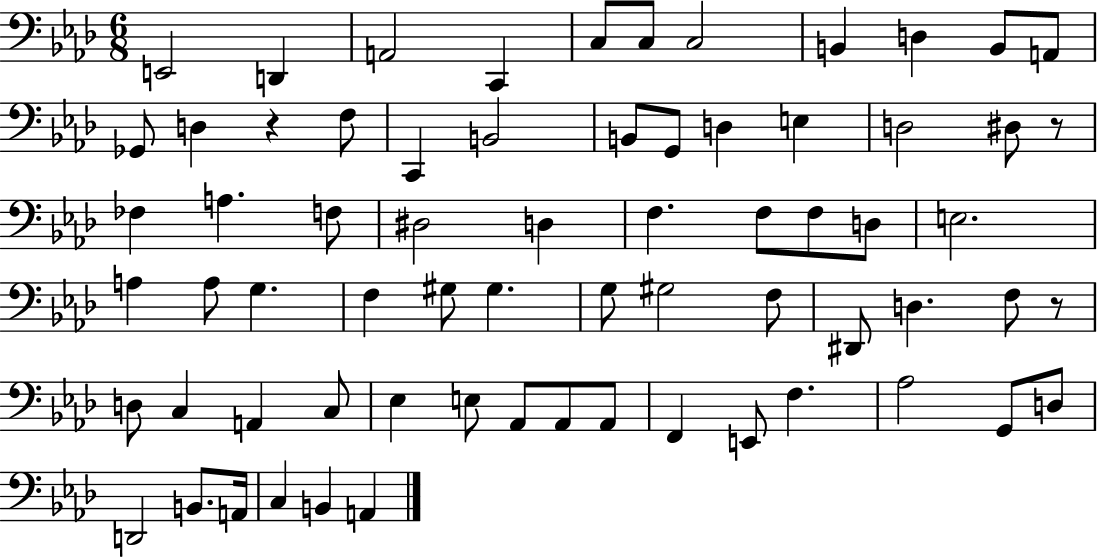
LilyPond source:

{
  \clef bass
  \numericTimeSignature
  \time 6/8
  \key aes \major
  e,2 d,4 | a,2 c,4 | c8 c8 c2 | b,4 d4 b,8 a,8 | \break ges,8 d4 r4 f8 | c,4 b,2 | b,8 g,8 d4 e4 | d2 dis8 r8 | \break fes4 a4. f8 | dis2 d4 | f4. f8 f8 d8 | e2. | \break a4 a8 g4. | f4 gis8 gis4. | g8 gis2 f8 | dis,8 d4. f8 r8 | \break d8 c4 a,4 c8 | ees4 e8 aes,8 aes,8 aes,8 | f,4 e,8 f4. | aes2 g,8 d8 | \break d,2 b,8. a,16 | c4 b,4 a,4 | \bar "|."
}